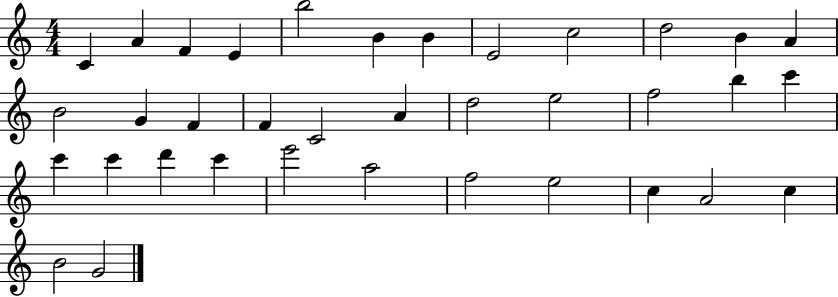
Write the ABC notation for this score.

X:1
T:
M:4/4
L:1/8
K:C
C2 A2 F2 E2 | b4 B2 B2 | E4 c4 | d4 B2 A2 |
B4 G2 F2 | F2 C4 A2 | d4 e4 | f4 b2 c'2 |
c'2 c'2 d'2 c'2 | e'4 a4 | f4 e4 | c2 A4 c2 |
B4 G4 |]